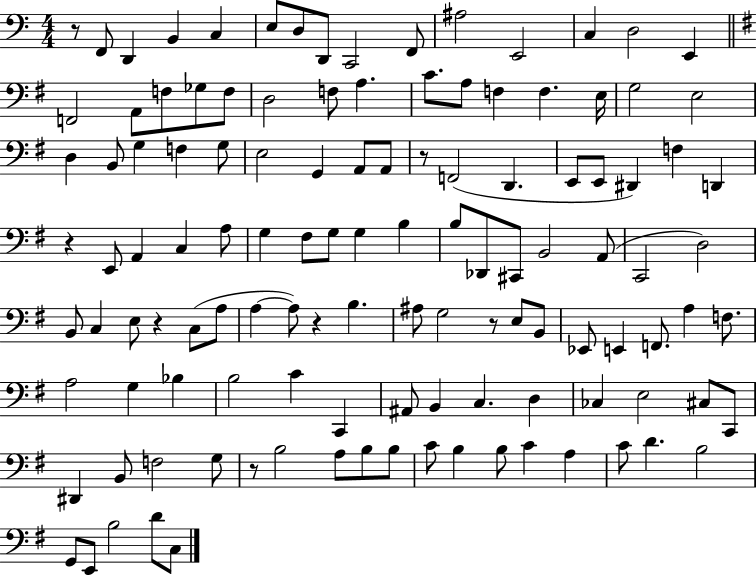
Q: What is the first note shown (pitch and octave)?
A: F2